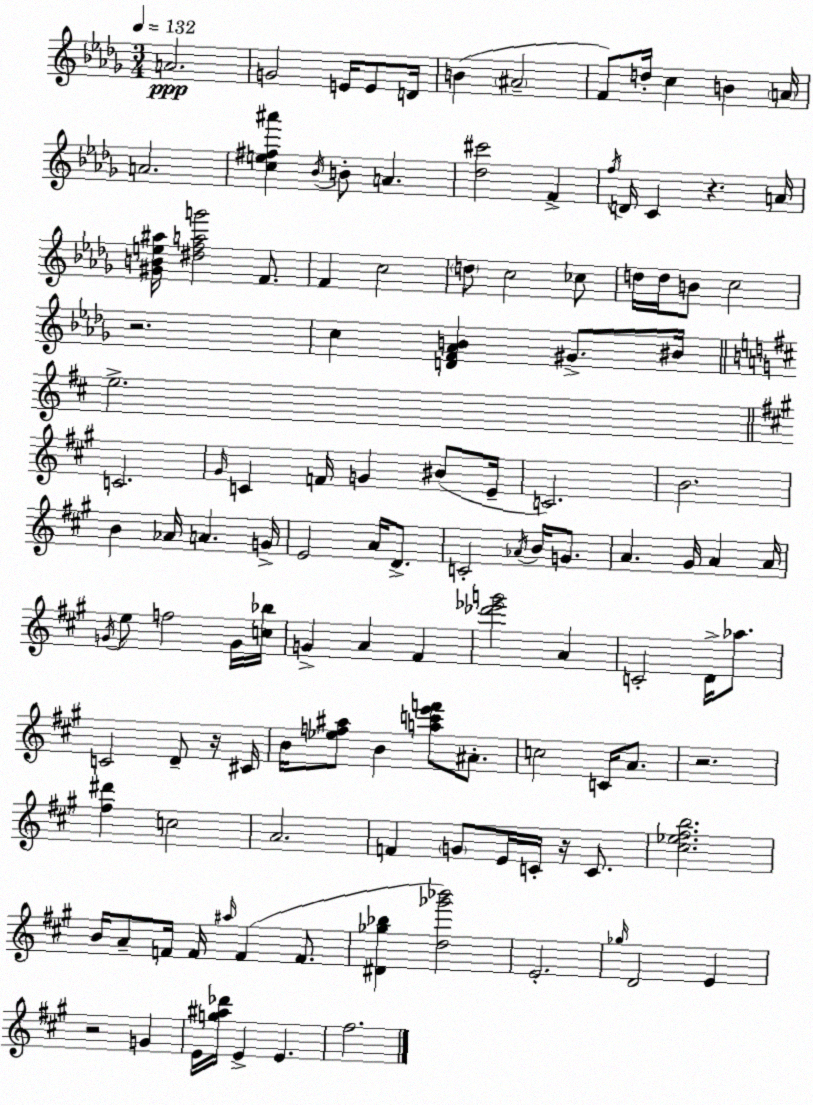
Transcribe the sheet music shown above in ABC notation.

X:1
T:
M:3/4
L:1/8
Q:1/4=132
K:Bbm
!ppp!=A6 | =G4 =E/2 =E =D/2 | (=B2 !tenuto!^A4 | F) .=d/2 c2 =B2 =A/2 |
=A6 | [c=e^f^a']2 {/B/2} .=B =A3 | [d^c']4 !accent!F2 | {/f/2} =D/2 C2 z3 =A/2 |
[^G=B=e^a]/2 [^df=a=g']4 F3/2 | F2 c4 | =d c4 _c | =d/2 =d/2 =B c4 |
z6 | c2 [=DFA=B]2 !accent!^G3/2 ^B/2 ||
K:D
!accent!e6 ||
K:A
=C6 | {G/2} =C2 =F/2 =G2 (^B !tenuto!E/2 | =C6) | B6 |
B2 _A/2 =A3 !accent!=G/2 | E4 A/2 !accent!D3/2 | .=C4 {/_A/2} B/2 =G3/2 | A3 G/2 A2 A/2 |
{/=G/2} e =f4 =G/2 [=c_b]/2 | !accent!=G2 A2 F2 | [_d'_e'=g']4 A2 | .=C4 !accent!D/2 _a3/2 |
=C4 !tenuto!D z/2 ^C/2 | B/2 [_e=f^a] B2 [=a=c'=e'=f'] .^A3/2 | =c4 =C/2 A3/2 | z6 |
[f^d']2 =c4 | A6 | =F2 =G E/2 .=C/2 z/2 =C3/2 | [c_efb]6 |
B/2 !tenuto!A =F/2 =F/2 {^a/2} (=F2 =F3/2 | [^D_g_b]2 [=d_g'_b']4) | .E6 | {_g/2} D4 E2 |
z4 =G2 | E/2 [=g^a_d']/2 !accent!E2 E3 | f6 |]